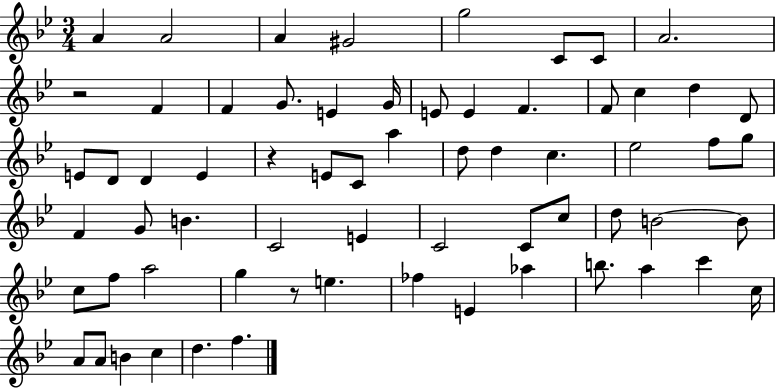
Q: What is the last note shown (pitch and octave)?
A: F5